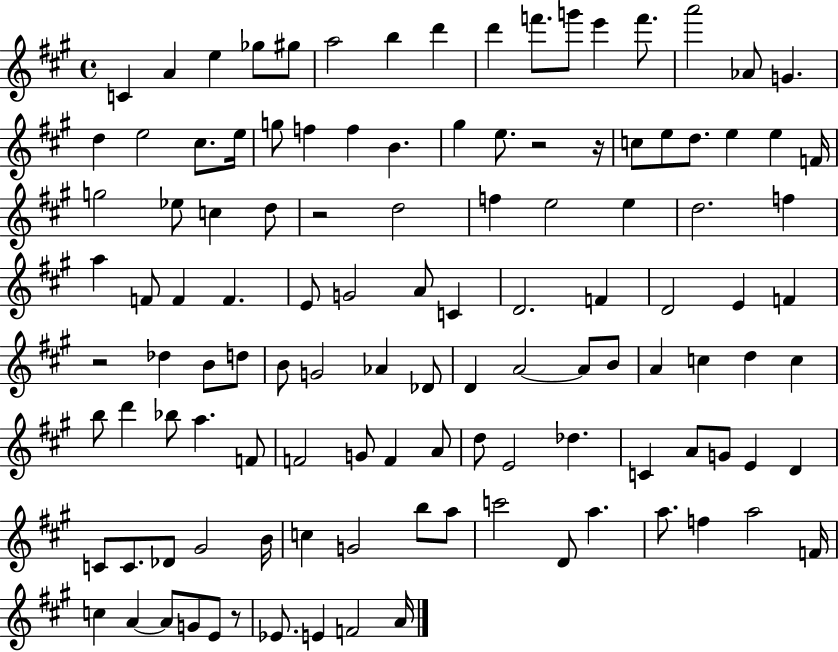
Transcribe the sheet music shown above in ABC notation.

X:1
T:
M:C
L:1/8
K:A
=C2 A2 e2 _g ^g | a4 b2 d'2 | d'2 =f'3/2 =g' e'2 =f'3/2 | a'4 _A =G3 |
d2 e4 c3/2 e/2 | =g =f2 =f2 B3 | g2 e3/2 z4 z/2 | =c e d3/2 e2 e2 =F/2 |
=g4 _e =c2 d | z4 d4 | =f2 e4 e2 | d6 =f2 |
a2 =F =F2 =F3 | E =G4 A =C2 | D6 =F2 | D4 E2 =F2 |
z4 _d2 B =d | B =G4 _A2 _D | D2 A4- A B | A2 =c2 d2 =c2 |
b d'2 _b a3 =F | =F4 =G =F2 A | d E4 _d3 | =C2 A =G E2 D2 |
=C =C3/2 _D G4 B/2 | =c2 =G4 b a | =c'4 D a3 | a3/2 =f2 a4 =F/2 |
=c2 A2- A =G E z | _E3/2 =E2 =F4 A/2 |]